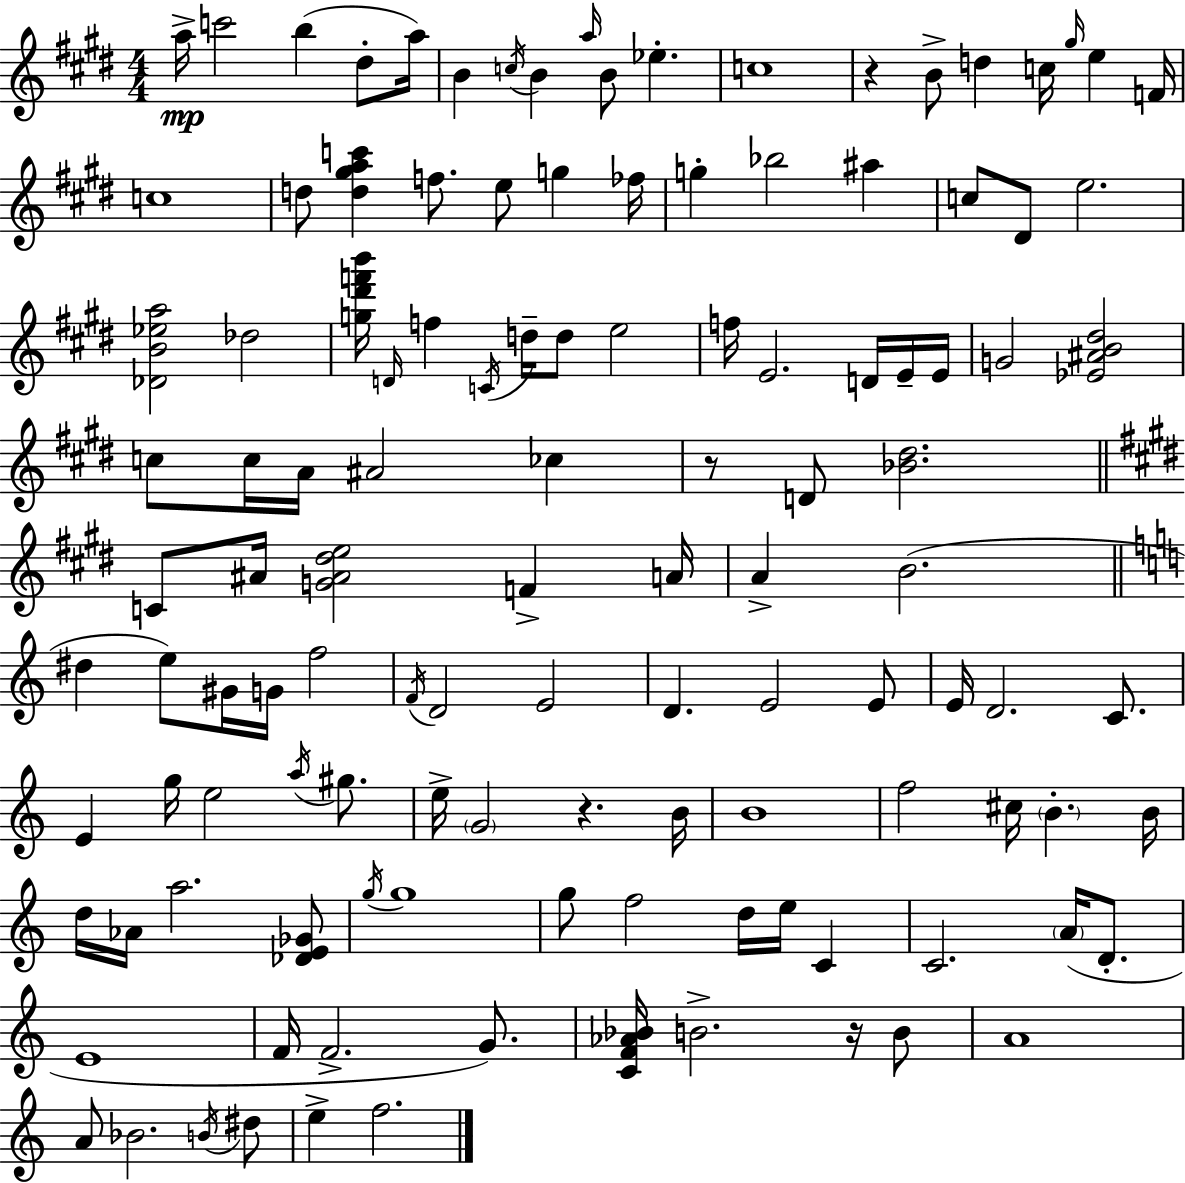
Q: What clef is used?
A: treble